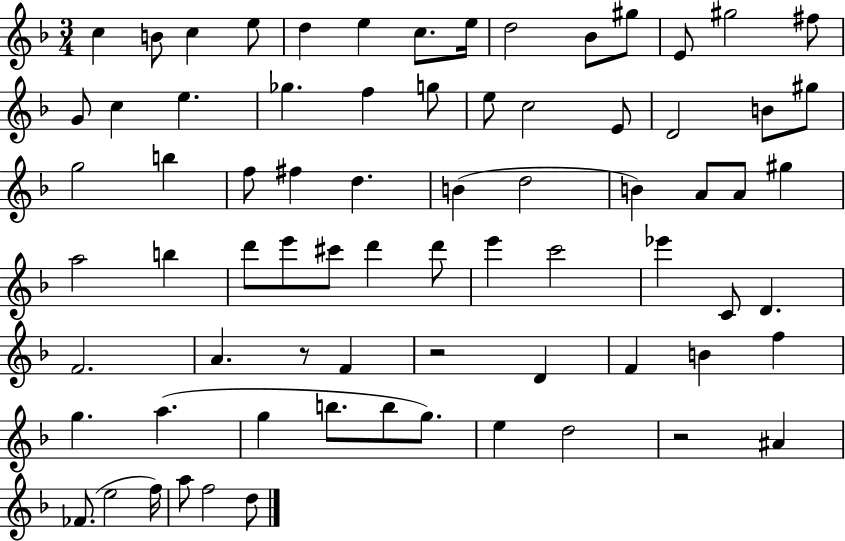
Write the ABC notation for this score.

X:1
T:
M:3/4
L:1/8
K:F
c2 =B c2 e | d2 e2 c3/2 e/2 | d4 B ^g | E ^g4 ^f |
G c2 e3 | _g3 f2 =g | e c4 E | D4 =B ^g |
g4 =b2 | f ^f2 d3 | (=B2 d4 | =B2) A A ^g2 |
a4 =b2 | d' e' ^c' d'2 d' | e'2 c'4 | _e'2 C D3 |
F6 | A3 z F2 | z4 D2 | F2 =B2 f2 |
g3 (a3 | g2 =b3/2 =b g3/2) | e2 d4 | z4 ^A2 |
(_F3/2 e4 =f/2) | a f4 d |]